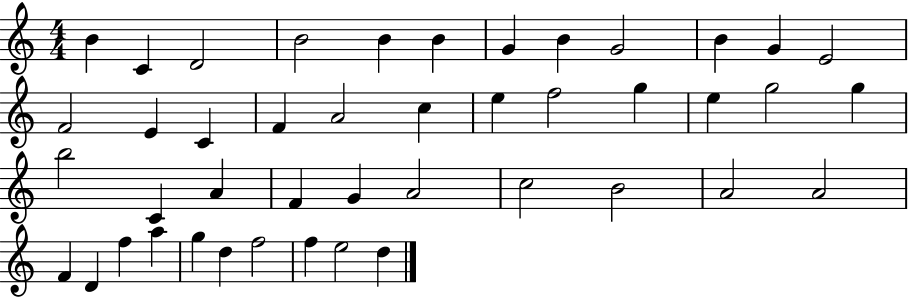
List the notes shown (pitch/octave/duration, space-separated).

B4/q C4/q D4/h B4/h B4/q B4/q G4/q B4/q G4/h B4/q G4/q E4/h F4/h E4/q C4/q F4/q A4/h C5/q E5/q F5/h G5/q E5/q G5/h G5/q B5/h C4/q A4/q F4/q G4/q A4/h C5/h B4/h A4/h A4/h F4/q D4/q F5/q A5/q G5/q D5/q F5/h F5/q E5/h D5/q